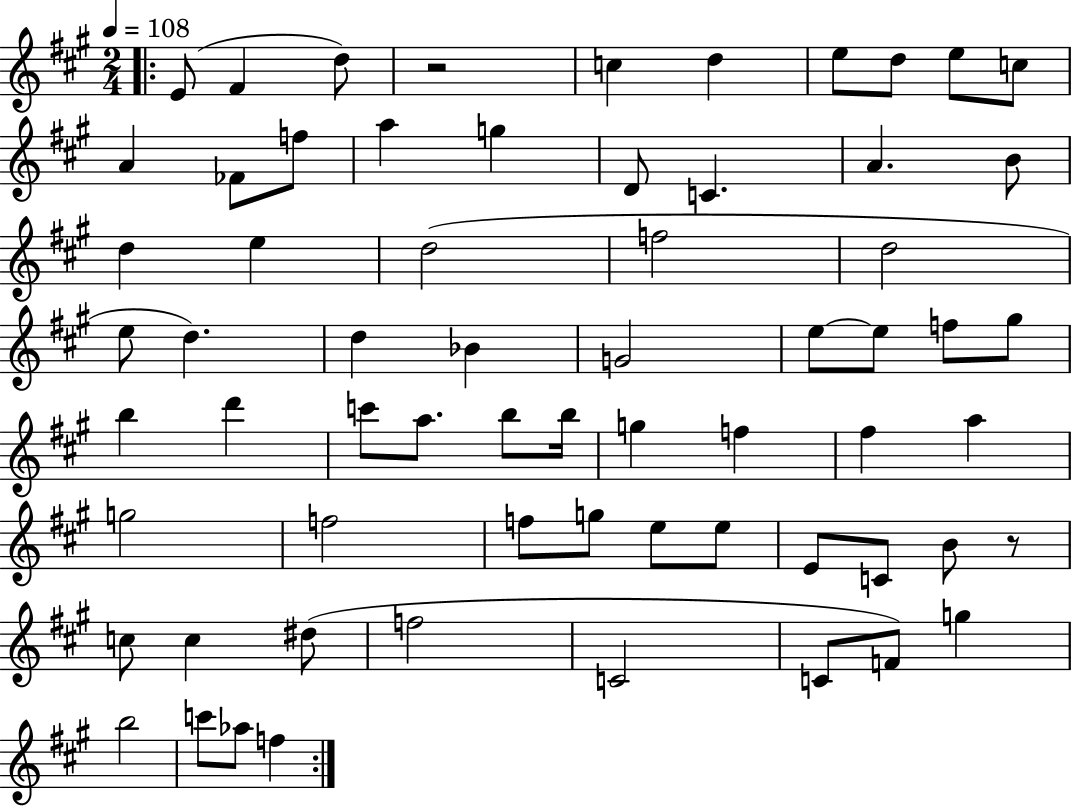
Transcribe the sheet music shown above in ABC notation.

X:1
T:
M:2/4
L:1/8
Q:1/4=108
K:A
|: (E F2 d) | z4 | =c2 d2 | e d e =c |
A2 _F =f | a2 =g2 | D =C3 | A3 B |
d2 e2 | (d4 | =f4 | d4 |
e d3) | d2 _B2 | =G4 | e- e =f g |
b2 d'2 | =c' a3/2 b b/2 | =g2 =f2 | f2 a2 |
=g4 | =f4 | =f =g e e | E =C B z |
=c =c2 (^d | =f4 | =C4 | =C =F) =g2 |
b4 | =c' _a =f2 :|